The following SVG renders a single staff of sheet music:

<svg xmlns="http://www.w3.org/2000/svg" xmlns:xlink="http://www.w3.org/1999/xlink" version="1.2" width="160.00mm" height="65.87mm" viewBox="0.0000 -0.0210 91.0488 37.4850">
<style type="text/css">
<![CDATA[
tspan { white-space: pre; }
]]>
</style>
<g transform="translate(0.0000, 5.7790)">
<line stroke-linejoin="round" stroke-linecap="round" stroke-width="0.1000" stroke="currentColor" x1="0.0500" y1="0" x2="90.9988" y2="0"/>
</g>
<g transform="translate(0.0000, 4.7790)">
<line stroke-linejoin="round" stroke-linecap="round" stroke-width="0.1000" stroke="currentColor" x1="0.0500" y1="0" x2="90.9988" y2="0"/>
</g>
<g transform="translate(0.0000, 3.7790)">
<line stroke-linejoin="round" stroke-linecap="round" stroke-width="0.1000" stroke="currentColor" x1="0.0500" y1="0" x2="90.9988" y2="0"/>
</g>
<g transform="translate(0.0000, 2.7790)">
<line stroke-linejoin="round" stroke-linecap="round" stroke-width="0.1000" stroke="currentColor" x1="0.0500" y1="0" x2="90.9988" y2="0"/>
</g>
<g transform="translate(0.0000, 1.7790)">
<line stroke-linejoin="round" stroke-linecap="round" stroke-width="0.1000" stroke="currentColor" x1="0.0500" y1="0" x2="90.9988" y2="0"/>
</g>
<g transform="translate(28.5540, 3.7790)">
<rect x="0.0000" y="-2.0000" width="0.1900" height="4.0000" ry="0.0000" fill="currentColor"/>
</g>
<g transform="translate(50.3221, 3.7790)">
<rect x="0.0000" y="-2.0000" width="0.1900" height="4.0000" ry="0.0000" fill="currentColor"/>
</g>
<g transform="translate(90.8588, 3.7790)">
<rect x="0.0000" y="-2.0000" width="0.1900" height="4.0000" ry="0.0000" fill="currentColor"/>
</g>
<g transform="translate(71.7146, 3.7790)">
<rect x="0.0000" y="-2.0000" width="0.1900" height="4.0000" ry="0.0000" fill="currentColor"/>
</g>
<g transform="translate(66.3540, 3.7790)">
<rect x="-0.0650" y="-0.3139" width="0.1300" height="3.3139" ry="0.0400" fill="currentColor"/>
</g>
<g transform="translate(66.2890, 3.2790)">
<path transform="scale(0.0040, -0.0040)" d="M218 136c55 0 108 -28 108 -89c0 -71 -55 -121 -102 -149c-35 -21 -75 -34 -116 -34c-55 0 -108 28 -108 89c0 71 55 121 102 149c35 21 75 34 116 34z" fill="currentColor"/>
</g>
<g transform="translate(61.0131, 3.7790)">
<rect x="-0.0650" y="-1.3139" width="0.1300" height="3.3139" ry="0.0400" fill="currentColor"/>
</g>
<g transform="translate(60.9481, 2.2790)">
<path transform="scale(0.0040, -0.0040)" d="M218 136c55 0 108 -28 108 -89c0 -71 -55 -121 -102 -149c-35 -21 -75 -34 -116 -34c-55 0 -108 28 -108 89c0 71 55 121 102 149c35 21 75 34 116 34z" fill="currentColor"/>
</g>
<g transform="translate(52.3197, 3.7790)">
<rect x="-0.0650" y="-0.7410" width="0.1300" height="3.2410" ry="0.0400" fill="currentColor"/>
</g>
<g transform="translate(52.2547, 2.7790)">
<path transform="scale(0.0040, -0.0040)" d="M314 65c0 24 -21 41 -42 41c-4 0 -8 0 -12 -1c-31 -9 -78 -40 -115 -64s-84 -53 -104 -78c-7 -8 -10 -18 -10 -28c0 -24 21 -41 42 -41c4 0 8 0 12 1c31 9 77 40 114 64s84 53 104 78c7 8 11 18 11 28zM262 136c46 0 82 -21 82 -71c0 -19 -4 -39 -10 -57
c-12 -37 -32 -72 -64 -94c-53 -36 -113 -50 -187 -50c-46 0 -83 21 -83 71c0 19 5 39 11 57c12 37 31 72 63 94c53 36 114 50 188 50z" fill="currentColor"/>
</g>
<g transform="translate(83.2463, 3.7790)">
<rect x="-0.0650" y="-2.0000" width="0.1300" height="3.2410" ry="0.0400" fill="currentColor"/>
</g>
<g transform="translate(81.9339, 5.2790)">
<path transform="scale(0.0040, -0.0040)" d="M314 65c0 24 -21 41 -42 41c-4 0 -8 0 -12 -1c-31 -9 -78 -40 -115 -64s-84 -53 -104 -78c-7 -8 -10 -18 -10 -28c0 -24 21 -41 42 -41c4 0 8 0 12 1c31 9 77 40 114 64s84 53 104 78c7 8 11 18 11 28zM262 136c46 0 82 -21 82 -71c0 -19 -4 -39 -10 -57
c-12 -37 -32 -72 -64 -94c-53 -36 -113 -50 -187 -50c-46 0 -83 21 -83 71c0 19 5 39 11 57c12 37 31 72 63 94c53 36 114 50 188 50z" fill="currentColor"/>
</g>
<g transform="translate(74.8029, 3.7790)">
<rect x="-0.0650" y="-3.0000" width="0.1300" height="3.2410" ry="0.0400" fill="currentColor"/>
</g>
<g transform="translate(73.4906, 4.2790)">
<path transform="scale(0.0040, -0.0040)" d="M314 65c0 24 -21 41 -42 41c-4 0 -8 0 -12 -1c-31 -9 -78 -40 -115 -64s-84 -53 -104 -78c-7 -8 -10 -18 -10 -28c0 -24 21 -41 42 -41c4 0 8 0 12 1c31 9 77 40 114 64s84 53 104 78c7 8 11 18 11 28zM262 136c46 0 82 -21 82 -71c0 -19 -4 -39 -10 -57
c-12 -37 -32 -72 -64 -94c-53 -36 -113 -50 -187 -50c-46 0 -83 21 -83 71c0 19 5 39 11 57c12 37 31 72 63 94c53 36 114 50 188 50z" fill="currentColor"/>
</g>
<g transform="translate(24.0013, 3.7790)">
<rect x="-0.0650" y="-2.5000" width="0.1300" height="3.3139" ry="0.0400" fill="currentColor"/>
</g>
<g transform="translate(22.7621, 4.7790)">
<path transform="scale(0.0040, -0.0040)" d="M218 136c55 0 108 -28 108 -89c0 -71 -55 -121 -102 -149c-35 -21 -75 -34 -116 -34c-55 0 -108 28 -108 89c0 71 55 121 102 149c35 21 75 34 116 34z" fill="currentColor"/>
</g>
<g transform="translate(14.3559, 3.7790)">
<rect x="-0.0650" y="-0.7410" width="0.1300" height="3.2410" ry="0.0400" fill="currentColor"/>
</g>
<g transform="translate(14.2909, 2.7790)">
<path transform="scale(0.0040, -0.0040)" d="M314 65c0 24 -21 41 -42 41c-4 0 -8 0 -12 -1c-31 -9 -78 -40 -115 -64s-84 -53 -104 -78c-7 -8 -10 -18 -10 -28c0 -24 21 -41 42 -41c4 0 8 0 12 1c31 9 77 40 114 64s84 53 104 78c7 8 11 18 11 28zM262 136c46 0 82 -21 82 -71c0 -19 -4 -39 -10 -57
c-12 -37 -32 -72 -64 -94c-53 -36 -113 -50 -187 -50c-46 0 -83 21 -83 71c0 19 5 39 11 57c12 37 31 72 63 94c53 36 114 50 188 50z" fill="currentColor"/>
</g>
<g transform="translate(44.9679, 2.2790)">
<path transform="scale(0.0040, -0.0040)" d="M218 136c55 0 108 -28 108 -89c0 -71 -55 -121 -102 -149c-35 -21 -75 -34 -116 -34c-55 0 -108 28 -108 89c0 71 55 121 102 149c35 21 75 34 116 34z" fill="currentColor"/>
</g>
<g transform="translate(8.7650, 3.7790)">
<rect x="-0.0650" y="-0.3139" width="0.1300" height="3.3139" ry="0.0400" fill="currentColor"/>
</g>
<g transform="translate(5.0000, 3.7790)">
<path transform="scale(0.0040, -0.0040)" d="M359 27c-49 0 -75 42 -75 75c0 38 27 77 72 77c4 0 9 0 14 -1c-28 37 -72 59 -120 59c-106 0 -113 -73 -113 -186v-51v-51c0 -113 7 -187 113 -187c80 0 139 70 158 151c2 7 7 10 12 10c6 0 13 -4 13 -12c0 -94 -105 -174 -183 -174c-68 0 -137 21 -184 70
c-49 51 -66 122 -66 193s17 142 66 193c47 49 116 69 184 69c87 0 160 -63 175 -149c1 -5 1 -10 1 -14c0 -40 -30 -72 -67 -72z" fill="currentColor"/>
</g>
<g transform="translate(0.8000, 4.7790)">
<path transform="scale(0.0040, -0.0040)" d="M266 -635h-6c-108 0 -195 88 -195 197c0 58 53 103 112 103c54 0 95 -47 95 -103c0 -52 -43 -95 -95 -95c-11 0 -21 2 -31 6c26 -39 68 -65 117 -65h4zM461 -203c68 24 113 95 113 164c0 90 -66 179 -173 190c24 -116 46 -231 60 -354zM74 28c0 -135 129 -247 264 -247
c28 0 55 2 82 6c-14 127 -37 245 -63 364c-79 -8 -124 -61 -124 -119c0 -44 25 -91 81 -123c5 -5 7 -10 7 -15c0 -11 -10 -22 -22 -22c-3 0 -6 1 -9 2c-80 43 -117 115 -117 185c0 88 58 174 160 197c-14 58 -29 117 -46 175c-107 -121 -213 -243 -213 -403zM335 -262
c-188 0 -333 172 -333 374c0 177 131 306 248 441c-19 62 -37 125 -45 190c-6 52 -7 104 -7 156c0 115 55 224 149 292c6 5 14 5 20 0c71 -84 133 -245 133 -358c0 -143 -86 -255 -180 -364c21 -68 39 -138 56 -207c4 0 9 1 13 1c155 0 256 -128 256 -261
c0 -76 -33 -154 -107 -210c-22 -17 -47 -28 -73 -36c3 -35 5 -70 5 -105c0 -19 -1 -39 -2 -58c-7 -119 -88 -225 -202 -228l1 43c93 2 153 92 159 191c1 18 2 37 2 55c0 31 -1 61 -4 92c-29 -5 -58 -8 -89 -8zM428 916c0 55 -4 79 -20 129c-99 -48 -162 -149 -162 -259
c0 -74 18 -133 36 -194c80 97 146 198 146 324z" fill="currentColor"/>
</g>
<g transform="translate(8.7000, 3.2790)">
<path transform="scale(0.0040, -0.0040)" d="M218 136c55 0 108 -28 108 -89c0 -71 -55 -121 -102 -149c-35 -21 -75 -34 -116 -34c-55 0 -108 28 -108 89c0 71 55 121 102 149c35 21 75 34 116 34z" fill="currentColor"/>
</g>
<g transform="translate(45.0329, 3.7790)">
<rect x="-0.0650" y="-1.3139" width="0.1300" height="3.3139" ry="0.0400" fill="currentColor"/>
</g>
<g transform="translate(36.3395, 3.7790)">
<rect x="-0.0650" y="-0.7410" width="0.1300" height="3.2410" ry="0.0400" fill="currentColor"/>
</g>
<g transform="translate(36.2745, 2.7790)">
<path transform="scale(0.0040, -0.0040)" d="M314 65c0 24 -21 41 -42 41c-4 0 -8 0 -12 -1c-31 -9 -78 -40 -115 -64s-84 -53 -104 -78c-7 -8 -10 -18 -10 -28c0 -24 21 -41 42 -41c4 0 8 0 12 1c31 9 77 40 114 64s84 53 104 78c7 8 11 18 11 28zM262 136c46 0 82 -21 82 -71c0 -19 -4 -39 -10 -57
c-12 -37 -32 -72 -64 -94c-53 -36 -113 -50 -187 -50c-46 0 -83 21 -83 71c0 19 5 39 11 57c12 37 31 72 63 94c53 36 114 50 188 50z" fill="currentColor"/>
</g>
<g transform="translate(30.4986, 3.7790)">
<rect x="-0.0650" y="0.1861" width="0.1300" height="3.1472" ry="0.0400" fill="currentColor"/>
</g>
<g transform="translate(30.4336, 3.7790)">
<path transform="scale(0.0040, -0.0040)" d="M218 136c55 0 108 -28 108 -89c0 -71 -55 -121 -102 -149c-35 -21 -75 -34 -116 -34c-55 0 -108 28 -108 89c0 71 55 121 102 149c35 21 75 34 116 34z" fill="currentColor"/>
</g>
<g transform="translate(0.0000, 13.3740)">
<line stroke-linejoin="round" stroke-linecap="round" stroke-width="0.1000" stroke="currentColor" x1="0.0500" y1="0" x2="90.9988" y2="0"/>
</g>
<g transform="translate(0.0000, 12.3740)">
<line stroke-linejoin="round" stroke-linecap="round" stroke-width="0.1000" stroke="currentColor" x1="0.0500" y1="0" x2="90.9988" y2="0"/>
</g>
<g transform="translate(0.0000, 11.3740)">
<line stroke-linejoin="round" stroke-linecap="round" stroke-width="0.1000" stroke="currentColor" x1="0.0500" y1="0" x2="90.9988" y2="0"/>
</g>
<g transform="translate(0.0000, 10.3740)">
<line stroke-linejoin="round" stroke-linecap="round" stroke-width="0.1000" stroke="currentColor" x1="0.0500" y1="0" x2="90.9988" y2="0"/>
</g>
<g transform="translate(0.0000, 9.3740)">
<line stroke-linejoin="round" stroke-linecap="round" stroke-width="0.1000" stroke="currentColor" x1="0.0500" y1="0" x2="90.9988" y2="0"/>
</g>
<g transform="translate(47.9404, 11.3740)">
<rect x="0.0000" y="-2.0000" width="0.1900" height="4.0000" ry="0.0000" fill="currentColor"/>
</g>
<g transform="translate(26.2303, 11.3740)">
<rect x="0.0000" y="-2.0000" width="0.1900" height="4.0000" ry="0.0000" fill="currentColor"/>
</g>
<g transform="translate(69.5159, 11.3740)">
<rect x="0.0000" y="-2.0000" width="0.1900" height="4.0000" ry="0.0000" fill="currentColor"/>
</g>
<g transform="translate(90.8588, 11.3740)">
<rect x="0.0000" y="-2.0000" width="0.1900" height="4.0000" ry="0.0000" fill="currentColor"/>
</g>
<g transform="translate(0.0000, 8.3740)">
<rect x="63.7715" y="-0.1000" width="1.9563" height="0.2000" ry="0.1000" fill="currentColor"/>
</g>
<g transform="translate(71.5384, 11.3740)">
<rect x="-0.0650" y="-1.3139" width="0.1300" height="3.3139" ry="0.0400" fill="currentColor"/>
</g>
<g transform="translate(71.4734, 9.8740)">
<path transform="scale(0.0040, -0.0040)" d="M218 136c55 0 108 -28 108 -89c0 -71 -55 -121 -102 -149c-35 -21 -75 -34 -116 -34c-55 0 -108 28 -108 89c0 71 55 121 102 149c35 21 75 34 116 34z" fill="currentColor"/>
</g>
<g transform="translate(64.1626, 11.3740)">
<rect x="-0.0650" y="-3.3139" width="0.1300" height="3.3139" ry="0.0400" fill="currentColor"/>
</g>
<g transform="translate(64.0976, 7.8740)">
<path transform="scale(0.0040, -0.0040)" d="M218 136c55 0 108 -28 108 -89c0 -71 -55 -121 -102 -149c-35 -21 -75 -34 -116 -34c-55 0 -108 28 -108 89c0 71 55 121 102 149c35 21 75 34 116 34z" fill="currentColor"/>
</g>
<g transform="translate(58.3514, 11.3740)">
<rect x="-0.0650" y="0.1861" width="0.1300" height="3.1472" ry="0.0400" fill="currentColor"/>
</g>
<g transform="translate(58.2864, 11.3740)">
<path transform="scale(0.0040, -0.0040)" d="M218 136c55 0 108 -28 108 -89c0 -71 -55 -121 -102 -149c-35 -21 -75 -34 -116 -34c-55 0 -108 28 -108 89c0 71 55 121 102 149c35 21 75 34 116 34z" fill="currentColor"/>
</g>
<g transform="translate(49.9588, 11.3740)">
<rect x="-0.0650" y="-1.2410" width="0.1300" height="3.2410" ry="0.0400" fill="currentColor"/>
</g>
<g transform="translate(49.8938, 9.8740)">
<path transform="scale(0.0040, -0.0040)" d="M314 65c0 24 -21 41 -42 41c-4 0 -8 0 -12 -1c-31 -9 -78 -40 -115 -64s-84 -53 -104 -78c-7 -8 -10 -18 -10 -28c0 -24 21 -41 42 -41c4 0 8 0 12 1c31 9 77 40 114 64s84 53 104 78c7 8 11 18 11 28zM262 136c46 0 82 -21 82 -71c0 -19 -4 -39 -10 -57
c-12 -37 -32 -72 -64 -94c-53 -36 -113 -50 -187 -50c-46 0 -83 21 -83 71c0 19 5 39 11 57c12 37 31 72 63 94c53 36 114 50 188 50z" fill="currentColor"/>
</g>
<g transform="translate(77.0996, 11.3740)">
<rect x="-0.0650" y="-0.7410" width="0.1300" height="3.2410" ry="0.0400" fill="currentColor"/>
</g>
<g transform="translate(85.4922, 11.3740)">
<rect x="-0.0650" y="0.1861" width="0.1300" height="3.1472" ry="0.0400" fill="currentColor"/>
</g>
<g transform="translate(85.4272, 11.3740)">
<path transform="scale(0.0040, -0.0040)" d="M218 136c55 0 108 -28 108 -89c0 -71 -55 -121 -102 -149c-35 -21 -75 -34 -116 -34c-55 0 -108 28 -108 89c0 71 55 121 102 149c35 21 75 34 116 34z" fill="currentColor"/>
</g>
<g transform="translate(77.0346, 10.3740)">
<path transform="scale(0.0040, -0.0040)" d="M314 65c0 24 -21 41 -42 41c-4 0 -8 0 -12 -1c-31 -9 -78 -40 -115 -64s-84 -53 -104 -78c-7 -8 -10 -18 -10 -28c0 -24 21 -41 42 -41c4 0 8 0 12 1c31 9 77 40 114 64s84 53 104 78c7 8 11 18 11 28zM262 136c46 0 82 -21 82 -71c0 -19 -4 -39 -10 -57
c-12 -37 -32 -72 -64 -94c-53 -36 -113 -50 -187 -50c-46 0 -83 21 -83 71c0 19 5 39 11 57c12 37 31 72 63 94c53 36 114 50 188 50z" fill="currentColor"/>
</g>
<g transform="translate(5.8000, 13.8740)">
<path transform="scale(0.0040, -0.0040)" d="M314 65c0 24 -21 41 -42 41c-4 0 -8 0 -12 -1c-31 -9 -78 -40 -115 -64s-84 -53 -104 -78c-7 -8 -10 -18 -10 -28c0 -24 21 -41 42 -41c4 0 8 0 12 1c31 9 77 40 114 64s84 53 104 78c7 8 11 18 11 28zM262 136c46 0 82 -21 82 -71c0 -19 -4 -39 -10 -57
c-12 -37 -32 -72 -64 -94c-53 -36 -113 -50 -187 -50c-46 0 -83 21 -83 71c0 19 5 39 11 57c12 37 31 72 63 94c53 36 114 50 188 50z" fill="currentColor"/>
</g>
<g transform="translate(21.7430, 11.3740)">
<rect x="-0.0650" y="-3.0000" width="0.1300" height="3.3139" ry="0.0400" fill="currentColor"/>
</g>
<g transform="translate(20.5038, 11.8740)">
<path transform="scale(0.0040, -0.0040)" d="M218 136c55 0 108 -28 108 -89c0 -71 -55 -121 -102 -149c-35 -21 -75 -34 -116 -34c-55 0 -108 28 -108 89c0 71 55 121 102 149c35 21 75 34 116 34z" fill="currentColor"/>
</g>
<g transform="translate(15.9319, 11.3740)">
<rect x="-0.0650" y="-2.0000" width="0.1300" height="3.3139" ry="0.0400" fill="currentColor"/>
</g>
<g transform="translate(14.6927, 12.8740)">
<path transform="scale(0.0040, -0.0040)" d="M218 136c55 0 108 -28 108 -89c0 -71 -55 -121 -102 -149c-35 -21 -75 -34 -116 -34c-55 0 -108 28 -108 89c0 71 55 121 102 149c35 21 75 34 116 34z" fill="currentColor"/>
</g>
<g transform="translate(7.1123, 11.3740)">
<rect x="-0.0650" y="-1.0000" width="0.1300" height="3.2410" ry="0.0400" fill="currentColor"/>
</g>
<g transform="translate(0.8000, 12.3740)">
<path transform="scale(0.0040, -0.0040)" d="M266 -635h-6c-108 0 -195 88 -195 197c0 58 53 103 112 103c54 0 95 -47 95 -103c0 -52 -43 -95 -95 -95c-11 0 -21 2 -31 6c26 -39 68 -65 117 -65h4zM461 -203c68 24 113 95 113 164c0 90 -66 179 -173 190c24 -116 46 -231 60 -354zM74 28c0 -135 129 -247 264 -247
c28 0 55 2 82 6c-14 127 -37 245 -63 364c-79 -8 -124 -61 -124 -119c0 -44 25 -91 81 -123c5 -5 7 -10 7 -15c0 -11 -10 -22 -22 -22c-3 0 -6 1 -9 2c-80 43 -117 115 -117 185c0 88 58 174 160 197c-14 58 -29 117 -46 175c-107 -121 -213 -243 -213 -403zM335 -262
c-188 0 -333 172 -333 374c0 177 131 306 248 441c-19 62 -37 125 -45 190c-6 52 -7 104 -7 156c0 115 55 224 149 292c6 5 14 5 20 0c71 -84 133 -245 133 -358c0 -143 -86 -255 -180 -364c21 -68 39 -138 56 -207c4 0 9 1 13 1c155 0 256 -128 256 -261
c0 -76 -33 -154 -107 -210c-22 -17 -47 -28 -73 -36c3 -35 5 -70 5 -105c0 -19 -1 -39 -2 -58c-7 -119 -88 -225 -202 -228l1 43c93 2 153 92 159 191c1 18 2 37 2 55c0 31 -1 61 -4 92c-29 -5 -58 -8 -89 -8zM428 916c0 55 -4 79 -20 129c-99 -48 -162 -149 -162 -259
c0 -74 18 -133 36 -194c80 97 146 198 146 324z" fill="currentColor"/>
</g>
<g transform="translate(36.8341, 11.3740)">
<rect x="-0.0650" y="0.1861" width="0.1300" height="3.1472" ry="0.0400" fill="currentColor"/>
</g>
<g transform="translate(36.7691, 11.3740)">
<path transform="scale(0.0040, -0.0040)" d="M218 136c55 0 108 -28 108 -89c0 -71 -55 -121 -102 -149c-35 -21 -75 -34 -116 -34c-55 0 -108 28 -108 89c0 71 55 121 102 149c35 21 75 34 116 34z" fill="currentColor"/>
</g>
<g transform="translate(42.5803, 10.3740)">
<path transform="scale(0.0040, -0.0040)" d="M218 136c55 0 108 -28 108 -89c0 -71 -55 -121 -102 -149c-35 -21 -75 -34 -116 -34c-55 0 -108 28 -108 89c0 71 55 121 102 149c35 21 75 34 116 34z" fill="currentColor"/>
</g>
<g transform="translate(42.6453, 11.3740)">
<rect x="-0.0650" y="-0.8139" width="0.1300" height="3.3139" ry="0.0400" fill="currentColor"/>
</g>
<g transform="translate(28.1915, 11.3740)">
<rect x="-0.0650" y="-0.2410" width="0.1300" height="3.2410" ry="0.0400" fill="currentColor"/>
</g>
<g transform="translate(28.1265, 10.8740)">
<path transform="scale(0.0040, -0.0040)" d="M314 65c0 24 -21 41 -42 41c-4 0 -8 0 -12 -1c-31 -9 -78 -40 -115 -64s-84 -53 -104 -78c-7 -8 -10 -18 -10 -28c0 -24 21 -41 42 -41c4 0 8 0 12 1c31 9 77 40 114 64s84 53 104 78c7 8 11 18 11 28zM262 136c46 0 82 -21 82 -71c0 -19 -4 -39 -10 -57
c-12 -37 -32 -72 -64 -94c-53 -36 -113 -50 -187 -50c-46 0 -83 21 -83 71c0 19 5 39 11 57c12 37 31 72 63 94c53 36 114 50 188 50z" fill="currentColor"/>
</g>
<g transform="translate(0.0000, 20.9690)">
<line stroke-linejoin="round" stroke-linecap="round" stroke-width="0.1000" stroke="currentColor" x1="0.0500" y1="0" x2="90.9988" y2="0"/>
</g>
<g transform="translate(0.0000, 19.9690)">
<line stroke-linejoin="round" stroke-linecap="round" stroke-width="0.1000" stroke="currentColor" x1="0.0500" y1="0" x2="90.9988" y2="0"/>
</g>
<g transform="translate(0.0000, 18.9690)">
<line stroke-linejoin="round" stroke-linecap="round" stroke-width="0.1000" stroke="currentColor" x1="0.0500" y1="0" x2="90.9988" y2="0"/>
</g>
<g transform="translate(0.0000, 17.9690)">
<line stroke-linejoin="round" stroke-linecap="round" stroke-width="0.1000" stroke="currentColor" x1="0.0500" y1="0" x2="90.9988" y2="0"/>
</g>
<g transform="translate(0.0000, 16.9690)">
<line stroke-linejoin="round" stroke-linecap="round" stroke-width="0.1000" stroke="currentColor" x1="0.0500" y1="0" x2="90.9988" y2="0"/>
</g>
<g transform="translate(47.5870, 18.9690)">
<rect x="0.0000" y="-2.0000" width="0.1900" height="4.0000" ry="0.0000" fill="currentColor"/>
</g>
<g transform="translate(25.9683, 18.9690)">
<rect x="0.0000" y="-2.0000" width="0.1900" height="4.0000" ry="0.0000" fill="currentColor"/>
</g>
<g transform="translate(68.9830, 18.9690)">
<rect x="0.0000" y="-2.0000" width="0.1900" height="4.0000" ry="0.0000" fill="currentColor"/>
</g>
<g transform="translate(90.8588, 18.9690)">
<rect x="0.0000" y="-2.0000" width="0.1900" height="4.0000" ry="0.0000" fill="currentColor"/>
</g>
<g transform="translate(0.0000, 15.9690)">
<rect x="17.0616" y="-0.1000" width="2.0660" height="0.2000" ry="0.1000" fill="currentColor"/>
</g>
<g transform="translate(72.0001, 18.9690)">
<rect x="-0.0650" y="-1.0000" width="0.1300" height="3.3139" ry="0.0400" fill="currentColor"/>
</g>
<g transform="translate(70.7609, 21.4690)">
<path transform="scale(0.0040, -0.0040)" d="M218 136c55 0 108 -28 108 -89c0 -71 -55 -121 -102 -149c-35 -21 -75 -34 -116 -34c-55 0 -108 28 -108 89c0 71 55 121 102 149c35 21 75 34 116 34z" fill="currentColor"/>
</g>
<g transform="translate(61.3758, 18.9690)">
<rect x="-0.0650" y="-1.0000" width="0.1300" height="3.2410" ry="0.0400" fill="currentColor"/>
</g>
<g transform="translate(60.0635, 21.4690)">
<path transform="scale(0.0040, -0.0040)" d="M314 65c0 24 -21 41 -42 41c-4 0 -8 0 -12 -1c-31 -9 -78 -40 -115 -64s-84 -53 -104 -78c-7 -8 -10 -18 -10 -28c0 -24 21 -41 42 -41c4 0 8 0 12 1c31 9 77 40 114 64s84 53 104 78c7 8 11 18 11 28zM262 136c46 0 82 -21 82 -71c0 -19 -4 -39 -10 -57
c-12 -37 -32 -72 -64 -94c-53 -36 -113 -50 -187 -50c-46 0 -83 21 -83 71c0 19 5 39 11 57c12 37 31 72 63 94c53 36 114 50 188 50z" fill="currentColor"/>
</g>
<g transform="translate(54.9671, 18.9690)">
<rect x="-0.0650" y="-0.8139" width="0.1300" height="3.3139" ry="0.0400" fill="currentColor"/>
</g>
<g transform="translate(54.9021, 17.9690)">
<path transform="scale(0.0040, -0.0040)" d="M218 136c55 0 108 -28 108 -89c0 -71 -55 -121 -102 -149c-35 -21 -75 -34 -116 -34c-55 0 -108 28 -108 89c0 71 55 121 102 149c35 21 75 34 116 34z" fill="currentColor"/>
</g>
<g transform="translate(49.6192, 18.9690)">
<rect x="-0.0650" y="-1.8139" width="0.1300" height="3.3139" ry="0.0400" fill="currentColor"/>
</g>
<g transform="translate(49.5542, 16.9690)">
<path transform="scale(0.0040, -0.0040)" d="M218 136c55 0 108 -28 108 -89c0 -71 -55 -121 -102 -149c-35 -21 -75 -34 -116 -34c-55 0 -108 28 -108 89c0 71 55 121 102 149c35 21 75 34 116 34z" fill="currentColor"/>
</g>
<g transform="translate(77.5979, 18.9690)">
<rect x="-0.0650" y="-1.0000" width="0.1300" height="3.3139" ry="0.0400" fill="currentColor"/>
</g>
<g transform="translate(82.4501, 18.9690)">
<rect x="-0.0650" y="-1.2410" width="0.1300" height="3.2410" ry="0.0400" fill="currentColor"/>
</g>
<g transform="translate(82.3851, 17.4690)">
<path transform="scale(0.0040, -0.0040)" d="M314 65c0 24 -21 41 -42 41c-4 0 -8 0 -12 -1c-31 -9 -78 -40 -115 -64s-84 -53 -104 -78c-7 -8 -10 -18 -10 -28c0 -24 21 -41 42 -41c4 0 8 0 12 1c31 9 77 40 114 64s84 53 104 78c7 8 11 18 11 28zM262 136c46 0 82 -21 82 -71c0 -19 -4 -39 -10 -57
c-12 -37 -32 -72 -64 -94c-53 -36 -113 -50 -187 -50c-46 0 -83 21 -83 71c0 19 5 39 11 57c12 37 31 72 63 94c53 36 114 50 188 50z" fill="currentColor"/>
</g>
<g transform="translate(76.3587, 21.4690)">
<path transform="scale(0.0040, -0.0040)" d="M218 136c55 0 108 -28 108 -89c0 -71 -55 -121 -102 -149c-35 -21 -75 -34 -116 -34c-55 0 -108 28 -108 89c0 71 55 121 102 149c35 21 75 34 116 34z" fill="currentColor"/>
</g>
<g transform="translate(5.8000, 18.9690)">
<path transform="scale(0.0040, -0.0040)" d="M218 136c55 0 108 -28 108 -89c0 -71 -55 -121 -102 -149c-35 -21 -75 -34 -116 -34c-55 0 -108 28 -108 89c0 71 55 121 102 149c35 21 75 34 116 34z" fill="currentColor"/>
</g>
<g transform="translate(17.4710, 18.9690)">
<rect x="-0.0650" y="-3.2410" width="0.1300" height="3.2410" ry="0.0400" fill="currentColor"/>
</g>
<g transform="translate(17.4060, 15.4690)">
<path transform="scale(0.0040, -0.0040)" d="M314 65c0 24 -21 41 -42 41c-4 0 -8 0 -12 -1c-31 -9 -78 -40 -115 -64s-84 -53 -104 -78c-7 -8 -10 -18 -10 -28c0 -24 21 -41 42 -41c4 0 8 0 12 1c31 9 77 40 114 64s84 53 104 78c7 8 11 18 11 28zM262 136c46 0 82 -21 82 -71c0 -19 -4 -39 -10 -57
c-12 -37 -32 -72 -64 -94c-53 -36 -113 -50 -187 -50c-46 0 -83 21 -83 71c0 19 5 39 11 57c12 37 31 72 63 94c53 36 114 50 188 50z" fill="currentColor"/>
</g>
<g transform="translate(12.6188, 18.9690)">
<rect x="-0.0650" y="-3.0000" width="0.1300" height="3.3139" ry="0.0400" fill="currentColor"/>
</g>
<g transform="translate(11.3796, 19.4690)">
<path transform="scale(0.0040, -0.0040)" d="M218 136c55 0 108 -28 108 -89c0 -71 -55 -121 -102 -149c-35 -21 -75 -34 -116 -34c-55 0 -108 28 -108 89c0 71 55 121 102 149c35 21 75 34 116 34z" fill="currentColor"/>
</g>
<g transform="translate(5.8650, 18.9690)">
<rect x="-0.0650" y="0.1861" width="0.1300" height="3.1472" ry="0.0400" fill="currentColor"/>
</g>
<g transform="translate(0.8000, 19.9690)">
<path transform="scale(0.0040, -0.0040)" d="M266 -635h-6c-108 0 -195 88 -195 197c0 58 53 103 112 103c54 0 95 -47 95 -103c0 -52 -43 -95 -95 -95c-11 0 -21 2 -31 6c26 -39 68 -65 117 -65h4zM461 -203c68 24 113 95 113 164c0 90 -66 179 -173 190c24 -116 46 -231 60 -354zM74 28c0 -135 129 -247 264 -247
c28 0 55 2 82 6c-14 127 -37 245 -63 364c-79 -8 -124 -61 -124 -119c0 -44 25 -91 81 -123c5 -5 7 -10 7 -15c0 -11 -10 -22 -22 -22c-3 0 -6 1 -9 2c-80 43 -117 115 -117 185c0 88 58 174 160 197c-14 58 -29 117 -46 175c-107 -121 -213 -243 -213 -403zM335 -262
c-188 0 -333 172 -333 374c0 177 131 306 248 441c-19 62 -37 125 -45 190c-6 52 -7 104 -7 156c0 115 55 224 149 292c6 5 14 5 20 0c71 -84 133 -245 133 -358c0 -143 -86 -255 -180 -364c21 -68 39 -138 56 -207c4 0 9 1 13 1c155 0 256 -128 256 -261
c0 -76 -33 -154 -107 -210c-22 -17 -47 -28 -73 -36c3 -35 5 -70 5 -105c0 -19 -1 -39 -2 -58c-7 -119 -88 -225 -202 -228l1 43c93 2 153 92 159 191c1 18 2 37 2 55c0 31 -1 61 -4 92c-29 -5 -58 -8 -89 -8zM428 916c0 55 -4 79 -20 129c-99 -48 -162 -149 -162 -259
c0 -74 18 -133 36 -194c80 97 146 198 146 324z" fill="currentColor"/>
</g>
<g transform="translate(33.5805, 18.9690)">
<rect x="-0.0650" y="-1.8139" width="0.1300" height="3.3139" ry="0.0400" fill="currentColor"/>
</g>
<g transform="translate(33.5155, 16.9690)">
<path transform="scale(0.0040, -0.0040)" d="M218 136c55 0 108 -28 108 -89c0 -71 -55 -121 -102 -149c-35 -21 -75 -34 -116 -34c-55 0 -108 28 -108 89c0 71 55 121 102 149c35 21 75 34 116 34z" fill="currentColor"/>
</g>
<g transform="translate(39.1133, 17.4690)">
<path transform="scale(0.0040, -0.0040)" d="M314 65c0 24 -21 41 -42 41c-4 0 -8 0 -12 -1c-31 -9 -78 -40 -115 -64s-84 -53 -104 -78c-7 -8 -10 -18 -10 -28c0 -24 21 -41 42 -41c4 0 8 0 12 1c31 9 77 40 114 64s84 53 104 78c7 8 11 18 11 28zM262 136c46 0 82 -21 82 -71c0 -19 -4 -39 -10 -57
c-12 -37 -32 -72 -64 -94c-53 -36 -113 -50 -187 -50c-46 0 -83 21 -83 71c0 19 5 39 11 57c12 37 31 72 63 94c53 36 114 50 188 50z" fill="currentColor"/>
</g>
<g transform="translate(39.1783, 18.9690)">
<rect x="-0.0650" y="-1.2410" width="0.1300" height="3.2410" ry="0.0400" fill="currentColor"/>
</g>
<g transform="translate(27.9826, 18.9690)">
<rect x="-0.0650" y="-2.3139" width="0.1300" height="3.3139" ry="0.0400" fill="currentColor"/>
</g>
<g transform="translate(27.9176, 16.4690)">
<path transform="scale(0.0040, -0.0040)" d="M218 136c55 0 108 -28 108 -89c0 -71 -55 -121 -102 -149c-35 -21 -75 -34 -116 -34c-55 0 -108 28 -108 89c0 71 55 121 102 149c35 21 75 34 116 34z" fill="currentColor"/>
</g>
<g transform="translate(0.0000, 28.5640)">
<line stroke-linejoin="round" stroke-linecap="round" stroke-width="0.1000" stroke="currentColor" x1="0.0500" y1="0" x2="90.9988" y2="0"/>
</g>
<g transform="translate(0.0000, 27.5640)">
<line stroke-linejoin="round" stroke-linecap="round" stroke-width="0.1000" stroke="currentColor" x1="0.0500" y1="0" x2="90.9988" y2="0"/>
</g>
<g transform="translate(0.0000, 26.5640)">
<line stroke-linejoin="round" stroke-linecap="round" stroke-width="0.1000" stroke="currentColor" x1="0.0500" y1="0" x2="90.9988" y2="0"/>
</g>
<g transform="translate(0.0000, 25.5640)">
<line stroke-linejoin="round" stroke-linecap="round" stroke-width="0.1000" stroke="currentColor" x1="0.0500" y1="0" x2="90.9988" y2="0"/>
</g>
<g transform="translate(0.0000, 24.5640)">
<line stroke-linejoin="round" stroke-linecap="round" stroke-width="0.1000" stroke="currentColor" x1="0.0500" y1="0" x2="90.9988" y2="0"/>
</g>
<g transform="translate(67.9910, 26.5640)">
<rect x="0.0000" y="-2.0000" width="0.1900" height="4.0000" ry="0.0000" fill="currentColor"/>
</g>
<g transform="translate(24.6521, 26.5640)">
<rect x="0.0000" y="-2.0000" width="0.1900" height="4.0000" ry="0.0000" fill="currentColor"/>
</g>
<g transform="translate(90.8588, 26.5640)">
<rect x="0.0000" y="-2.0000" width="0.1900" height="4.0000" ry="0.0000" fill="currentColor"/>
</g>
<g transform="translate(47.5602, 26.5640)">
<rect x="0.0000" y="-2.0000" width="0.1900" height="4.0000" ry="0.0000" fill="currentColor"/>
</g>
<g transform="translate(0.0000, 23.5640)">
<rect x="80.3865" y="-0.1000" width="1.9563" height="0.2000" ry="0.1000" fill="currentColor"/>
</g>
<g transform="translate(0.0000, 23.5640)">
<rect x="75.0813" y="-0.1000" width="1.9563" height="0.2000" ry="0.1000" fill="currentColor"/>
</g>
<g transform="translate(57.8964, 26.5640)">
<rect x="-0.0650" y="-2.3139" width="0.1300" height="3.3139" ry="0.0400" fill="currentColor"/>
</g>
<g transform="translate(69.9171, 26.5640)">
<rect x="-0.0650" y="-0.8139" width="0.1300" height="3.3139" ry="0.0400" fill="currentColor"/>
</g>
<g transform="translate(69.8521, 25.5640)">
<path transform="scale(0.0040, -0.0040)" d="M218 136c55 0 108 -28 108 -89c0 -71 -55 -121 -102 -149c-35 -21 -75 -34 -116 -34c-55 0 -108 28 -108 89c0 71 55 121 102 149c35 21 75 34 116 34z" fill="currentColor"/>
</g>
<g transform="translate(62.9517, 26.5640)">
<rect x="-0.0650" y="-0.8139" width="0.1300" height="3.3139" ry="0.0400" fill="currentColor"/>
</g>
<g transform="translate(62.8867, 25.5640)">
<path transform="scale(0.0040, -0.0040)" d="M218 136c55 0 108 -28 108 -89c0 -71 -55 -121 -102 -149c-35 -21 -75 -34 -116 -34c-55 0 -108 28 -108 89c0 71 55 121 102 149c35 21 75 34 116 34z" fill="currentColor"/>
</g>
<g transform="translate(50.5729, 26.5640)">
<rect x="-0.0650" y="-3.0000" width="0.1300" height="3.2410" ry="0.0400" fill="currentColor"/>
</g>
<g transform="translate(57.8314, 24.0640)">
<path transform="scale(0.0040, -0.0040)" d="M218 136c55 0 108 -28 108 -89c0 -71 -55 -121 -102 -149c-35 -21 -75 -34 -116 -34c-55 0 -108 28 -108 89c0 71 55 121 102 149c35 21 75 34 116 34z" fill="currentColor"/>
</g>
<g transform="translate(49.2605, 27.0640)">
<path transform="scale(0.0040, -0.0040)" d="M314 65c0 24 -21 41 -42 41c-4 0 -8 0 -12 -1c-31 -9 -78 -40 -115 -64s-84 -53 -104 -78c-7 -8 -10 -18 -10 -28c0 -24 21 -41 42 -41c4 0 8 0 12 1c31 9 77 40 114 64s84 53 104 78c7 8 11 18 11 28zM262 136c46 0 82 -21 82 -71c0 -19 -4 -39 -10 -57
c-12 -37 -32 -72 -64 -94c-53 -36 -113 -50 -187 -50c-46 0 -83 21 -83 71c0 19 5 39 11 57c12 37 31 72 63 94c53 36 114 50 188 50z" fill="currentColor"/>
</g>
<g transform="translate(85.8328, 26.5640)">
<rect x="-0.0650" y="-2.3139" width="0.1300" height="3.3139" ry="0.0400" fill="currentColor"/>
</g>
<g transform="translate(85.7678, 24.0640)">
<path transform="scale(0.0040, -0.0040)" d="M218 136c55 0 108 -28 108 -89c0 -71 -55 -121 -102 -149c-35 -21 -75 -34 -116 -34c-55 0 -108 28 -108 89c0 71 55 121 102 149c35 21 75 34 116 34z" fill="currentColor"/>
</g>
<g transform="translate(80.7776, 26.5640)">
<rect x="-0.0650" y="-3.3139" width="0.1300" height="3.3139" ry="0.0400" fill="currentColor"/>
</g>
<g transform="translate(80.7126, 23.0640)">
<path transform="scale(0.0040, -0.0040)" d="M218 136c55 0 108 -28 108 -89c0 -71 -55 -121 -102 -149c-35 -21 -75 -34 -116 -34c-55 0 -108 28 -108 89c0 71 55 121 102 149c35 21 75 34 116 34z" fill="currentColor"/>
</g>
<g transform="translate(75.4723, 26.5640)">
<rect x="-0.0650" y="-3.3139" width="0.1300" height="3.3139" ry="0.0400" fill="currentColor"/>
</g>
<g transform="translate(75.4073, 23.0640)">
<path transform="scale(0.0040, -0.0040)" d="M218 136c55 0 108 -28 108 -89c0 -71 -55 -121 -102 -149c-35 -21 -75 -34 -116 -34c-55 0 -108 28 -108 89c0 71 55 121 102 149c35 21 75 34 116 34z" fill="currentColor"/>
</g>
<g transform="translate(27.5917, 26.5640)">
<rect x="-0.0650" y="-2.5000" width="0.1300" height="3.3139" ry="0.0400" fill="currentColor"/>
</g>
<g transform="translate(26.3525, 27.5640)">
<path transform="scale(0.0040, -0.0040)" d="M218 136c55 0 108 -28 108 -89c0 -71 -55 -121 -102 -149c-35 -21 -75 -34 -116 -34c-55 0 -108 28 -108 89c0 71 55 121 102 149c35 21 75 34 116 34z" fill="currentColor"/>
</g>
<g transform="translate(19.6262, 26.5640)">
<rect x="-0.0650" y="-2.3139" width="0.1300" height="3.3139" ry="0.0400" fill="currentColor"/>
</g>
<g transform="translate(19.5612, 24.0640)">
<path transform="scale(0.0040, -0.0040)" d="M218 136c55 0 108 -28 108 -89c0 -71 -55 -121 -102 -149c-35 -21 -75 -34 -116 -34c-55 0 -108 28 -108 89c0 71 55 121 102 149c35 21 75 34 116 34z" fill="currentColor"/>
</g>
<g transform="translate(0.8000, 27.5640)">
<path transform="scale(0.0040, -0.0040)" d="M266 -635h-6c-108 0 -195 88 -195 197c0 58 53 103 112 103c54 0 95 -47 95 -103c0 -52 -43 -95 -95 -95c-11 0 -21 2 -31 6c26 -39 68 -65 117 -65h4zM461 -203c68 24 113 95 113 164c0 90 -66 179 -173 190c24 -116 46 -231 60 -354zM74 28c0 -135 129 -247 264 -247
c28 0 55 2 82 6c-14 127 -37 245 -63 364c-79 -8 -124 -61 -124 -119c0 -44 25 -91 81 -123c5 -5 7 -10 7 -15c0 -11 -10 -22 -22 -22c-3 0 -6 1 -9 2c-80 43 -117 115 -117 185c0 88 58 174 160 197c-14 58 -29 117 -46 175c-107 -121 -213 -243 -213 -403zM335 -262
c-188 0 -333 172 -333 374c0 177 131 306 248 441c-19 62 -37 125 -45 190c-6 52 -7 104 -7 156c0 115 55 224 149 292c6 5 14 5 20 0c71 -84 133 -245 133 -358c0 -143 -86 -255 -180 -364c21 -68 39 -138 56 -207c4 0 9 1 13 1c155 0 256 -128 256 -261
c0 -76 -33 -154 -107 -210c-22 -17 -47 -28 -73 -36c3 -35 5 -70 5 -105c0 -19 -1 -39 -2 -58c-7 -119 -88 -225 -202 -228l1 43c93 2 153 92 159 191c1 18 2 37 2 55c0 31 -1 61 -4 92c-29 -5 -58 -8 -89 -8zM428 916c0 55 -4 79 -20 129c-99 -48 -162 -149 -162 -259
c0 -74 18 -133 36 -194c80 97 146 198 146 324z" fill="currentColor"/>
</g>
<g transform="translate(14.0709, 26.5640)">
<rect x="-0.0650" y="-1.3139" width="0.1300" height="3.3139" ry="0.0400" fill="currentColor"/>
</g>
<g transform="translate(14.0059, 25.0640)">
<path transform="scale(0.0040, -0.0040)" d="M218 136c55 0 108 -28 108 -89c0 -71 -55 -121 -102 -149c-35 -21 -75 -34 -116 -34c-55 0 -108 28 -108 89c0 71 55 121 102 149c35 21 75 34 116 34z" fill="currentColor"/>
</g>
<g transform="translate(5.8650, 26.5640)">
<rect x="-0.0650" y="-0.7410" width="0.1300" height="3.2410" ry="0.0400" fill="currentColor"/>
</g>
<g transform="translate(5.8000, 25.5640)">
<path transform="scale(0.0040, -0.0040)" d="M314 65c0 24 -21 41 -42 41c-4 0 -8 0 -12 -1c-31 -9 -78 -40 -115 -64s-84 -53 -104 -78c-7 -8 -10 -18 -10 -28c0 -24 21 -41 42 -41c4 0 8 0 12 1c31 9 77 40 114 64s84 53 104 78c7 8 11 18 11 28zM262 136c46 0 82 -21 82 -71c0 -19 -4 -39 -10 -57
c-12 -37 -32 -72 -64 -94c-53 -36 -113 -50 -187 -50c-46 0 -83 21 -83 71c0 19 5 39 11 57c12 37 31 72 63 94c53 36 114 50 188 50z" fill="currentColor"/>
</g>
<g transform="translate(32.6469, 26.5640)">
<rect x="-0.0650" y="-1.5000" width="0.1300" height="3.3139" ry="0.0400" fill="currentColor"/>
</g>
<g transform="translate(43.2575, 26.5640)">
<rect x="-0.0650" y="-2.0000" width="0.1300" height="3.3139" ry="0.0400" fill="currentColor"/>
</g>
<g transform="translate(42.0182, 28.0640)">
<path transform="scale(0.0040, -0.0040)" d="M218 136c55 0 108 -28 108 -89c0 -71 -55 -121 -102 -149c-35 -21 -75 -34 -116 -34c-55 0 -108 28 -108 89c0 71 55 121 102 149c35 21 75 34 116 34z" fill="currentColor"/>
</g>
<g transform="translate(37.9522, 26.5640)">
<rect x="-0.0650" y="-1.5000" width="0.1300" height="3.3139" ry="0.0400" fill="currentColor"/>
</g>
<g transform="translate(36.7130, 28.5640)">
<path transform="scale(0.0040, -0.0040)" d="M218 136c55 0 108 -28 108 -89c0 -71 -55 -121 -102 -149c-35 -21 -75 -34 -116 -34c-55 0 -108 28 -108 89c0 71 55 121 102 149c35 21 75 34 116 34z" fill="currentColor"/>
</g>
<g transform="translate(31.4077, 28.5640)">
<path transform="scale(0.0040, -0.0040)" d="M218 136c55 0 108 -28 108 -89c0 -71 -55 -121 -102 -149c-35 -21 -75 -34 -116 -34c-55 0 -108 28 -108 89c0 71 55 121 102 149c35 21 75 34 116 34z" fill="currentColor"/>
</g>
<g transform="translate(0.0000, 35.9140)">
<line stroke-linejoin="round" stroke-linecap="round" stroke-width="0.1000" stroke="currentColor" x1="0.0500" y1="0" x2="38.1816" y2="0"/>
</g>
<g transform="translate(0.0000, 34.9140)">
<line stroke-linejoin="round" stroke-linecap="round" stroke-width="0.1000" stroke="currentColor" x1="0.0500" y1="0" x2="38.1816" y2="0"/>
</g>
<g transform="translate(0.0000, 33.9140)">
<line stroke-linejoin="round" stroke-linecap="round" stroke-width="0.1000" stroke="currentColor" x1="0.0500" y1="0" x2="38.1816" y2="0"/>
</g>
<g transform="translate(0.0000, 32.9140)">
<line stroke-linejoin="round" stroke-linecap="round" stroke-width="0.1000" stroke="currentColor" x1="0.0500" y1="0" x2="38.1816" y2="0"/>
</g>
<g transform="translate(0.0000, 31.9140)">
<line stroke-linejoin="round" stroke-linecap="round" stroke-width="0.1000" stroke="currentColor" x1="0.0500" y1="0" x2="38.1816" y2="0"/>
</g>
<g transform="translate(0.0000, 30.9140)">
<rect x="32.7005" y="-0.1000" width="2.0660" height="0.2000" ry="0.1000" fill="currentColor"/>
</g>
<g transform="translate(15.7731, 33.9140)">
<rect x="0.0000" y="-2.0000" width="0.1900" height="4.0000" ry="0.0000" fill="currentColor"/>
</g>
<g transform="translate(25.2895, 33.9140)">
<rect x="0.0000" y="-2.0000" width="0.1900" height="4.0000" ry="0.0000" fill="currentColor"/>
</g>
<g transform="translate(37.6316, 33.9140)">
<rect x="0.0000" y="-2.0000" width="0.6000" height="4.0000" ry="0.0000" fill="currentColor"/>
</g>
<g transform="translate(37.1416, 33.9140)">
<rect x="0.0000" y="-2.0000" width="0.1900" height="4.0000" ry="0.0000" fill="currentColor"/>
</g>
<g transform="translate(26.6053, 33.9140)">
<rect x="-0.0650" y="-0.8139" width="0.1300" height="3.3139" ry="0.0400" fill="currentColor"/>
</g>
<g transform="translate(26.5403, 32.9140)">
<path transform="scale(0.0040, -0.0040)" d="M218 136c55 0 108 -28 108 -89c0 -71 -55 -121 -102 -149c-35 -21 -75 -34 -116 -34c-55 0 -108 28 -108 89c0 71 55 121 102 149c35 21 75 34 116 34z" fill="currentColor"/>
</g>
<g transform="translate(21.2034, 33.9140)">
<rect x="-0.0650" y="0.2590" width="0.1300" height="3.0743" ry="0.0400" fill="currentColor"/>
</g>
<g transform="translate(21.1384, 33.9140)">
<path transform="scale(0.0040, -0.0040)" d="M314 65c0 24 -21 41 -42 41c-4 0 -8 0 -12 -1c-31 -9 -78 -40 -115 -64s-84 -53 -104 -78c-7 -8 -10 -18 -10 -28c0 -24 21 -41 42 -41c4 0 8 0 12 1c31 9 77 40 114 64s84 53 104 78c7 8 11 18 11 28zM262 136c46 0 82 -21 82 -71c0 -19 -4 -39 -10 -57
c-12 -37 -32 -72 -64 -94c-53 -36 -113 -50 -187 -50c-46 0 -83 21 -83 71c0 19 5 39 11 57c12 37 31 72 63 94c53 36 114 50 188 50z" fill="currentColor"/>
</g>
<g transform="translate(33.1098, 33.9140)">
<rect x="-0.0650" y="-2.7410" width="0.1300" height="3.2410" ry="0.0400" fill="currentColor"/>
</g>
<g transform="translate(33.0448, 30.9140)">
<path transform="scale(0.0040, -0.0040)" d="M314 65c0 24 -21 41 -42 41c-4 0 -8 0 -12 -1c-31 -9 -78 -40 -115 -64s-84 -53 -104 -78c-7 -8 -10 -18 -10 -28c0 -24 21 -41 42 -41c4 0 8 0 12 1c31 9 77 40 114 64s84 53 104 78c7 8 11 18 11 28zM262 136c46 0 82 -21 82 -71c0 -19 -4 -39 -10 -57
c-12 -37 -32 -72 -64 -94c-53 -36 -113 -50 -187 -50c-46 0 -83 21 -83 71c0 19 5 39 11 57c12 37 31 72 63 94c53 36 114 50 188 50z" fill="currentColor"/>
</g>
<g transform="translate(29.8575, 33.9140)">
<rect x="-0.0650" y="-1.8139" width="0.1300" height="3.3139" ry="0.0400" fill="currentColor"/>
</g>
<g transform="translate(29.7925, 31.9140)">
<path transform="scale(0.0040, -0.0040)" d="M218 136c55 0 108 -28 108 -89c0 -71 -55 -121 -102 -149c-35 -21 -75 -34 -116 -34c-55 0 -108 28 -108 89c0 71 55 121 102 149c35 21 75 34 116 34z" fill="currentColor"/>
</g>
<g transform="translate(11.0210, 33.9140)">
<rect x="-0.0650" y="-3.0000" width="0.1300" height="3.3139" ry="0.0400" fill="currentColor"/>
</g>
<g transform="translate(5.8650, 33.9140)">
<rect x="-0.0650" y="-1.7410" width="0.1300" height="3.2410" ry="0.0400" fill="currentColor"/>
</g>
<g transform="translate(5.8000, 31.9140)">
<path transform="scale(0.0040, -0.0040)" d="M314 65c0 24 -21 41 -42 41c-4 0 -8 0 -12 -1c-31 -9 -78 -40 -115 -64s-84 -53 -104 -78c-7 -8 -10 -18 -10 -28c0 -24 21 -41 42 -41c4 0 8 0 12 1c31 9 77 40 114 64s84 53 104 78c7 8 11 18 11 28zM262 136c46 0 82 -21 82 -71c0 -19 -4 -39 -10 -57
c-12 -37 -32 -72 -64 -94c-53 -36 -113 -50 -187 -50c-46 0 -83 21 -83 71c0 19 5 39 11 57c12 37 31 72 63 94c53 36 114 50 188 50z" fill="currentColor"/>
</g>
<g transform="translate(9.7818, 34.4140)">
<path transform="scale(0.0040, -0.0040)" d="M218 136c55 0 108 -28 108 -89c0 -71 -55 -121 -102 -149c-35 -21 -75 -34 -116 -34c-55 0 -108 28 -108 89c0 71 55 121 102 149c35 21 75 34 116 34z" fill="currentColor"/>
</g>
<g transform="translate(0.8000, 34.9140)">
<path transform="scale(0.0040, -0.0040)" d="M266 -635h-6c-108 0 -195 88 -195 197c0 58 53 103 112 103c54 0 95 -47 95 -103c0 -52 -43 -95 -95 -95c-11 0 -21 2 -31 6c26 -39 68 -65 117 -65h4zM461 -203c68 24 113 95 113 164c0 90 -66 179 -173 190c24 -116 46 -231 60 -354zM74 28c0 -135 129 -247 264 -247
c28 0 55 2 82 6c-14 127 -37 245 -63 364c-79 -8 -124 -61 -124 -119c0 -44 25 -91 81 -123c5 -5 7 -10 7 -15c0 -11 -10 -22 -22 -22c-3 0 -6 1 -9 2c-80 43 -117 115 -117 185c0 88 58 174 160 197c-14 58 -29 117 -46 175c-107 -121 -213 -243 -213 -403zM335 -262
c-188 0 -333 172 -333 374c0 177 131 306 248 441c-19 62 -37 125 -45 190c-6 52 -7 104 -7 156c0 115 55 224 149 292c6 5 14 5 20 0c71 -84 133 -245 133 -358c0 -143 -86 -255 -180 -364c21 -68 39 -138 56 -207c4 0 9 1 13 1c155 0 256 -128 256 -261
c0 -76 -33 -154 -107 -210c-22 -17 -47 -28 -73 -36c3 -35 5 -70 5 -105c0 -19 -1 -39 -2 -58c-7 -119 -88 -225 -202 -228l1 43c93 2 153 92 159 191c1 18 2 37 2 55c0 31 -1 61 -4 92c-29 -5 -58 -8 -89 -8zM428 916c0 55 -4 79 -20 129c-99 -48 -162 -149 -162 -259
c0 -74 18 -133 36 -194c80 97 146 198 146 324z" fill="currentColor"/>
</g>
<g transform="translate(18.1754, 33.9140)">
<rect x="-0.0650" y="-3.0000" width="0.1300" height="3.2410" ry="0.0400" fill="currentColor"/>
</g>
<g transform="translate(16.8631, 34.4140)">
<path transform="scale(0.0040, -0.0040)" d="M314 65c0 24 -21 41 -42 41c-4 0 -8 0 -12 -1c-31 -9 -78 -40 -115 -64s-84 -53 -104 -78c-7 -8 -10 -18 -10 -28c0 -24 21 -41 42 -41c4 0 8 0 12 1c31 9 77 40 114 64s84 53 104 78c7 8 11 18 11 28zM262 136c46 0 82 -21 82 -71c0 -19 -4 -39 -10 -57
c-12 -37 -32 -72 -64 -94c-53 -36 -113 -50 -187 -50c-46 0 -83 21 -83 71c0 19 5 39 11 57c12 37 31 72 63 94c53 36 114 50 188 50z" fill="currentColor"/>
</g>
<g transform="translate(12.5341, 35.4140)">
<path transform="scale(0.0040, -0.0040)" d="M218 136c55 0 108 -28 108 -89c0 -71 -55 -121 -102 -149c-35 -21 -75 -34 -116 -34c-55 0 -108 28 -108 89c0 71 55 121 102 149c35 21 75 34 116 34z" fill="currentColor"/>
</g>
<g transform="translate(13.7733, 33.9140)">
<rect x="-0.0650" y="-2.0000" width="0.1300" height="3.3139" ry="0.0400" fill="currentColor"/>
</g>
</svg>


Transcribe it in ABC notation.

X:1
T:
M:C
L:1/8
K:C
c2 d4 G2 | B2 d4 e2 | d4 e2 c2 | A4 F4 |
D4 F2 A2 | c4 B2 d2 | e4 B2 b2 | e2 d4 B2 |
B2 A2 b4 | g2 f2 e4 | f2 d2 D4 | D2 D2 e4 |
d4 e2 g2 | G2 E2 E2 F2 | A4 g2 d2 | d2 b2 b2 g2 |
f4 A2 F2 | A4 B4 | d2 f2 a4 |]